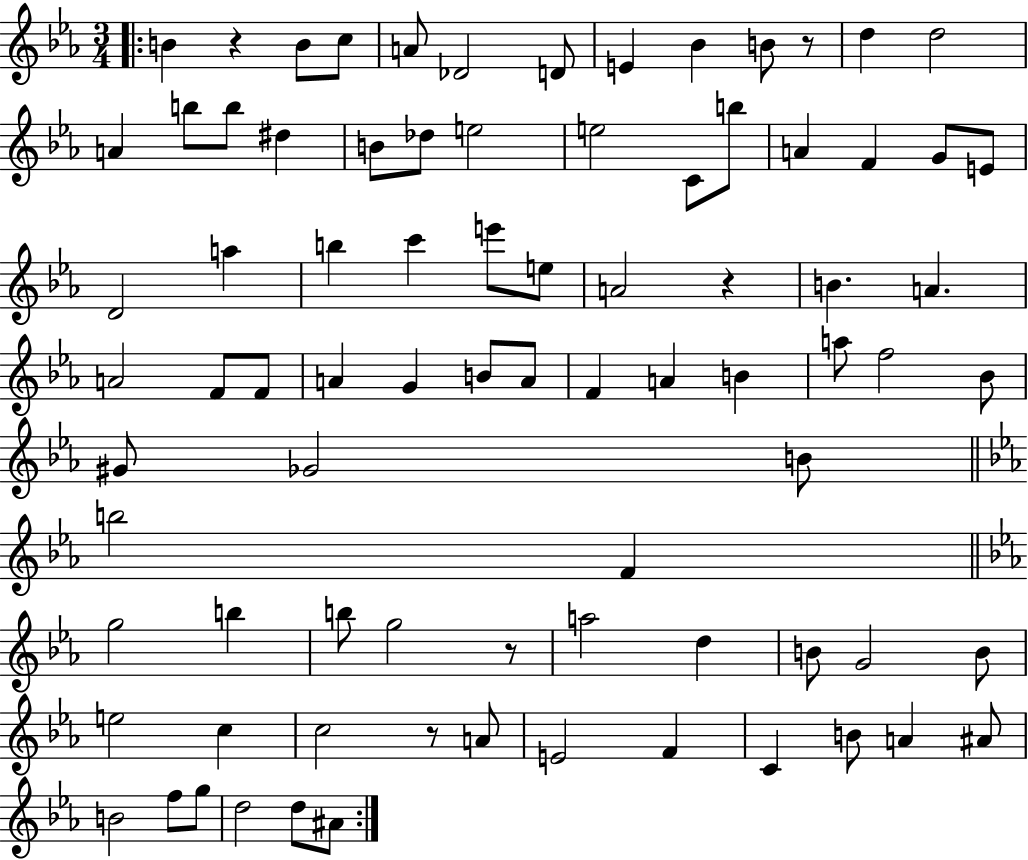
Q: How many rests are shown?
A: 5